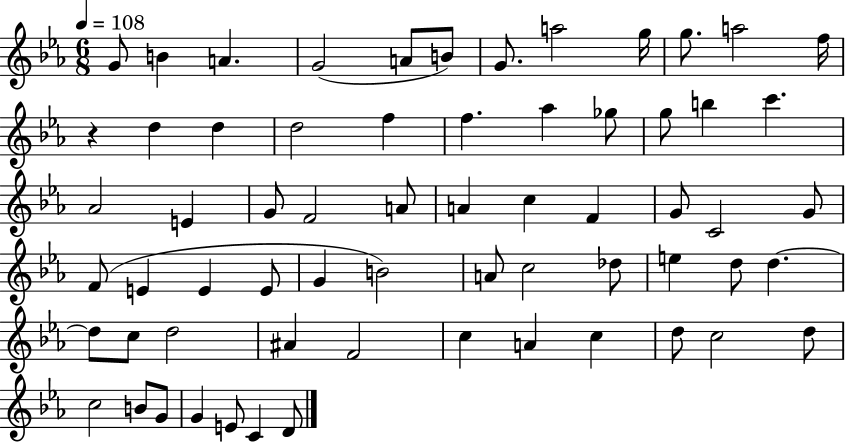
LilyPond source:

{
  \clef treble
  \numericTimeSignature
  \time 6/8
  \key ees \major
  \tempo 4 = 108
  g'8 b'4 a'4. | g'2( a'8 b'8) | g'8. a''2 g''16 | g''8. a''2 f''16 | \break r4 d''4 d''4 | d''2 f''4 | f''4. aes''4 ges''8 | g''8 b''4 c'''4. | \break aes'2 e'4 | g'8 f'2 a'8 | a'4 c''4 f'4 | g'8 c'2 g'8 | \break f'8( e'4 e'4 e'8 | g'4 b'2) | a'8 c''2 des''8 | e''4 d''8 d''4.~ | \break d''8 c''8 d''2 | ais'4 f'2 | c''4 a'4 c''4 | d''8 c''2 d''8 | \break c''2 b'8 g'8 | g'4 e'8 c'4 d'8 | \bar "|."
}